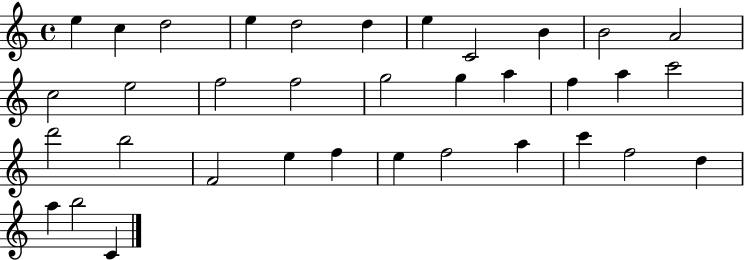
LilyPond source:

{
  \clef treble
  \time 4/4
  \defaultTimeSignature
  \key c \major
  e''4 c''4 d''2 | e''4 d''2 d''4 | e''4 c'2 b'4 | b'2 a'2 | \break c''2 e''2 | f''2 f''2 | g''2 g''4 a''4 | f''4 a''4 c'''2 | \break d'''2 b''2 | f'2 e''4 f''4 | e''4 f''2 a''4 | c'''4 f''2 d''4 | \break a''4 b''2 c'4 | \bar "|."
}